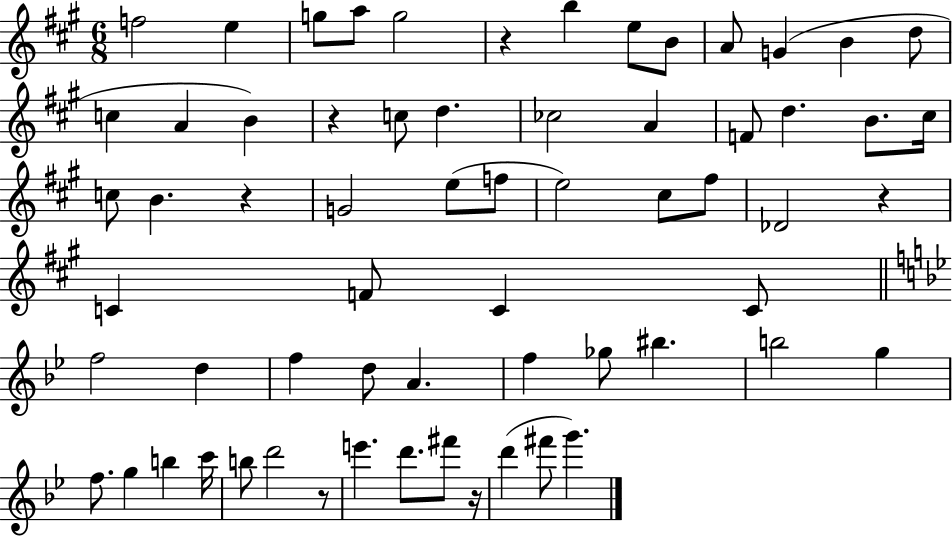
{
  \clef treble
  \numericTimeSignature
  \time 6/8
  \key a \major
  f''2 e''4 | g''8 a''8 g''2 | r4 b''4 e''8 b'8 | a'8 g'4( b'4 d''8 | \break c''4 a'4 b'4) | r4 c''8 d''4. | ces''2 a'4 | f'8 d''4. b'8. cis''16 | \break c''8 b'4. r4 | g'2 e''8( f''8 | e''2) cis''8 fis''8 | des'2 r4 | \break c'4 f'8 c'4 c'8 | \bar "||" \break \key bes \major f''2 d''4 | f''4 d''8 a'4. | f''4 ges''8 bis''4. | b''2 g''4 | \break f''8. g''4 b''4 c'''16 | b''8 d'''2 r8 | e'''4. d'''8. fis'''8 r16 | d'''4( fis'''8 g'''4.) | \break \bar "|."
}